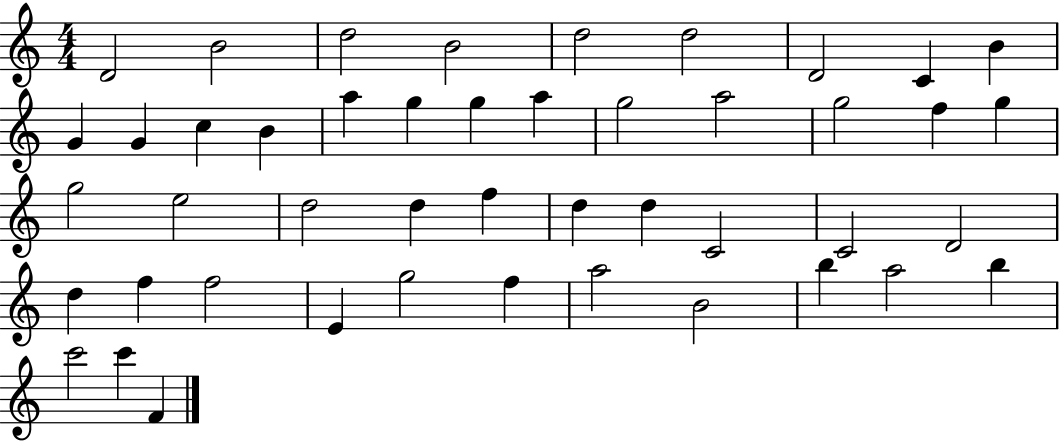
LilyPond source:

{
  \clef treble
  \numericTimeSignature
  \time 4/4
  \key c \major
  d'2 b'2 | d''2 b'2 | d''2 d''2 | d'2 c'4 b'4 | \break g'4 g'4 c''4 b'4 | a''4 g''4 g''4 a''4 | g''2 a''2 | g''2 f''4 g''4 | \break g''2 e''2 | d''2 d''4 f''4 | d''4 d''4 c'2 | c'2 d'2 | \break d''4 f''4 f''2 | e'4 g''2 f''4 | a''2 b'2 | b''4 a''2 b''4 | \break c'''2 c'''4 f'4 | \bar "|."
}